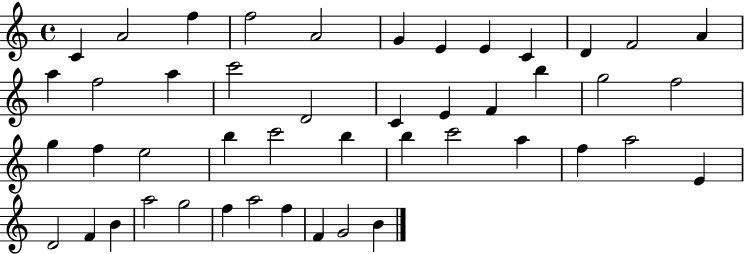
C4/q A4/h F5/q F5/h A4/h G4/q E4/q E4/q C4/q D4/q F4/h A4/q A5/q F5/h A5/q C6/h D4/h C4/q E4/q F4/q B5/q G5/h F5/h G5/q F5/q E5/h B5/q C6/h B5/q B5/q C6/h A5/q F5/q A5/h E4/q D4/h F4/q B4/q A5/h G5/h F5/q A5/h F5/q F4/q G4/h B4/q